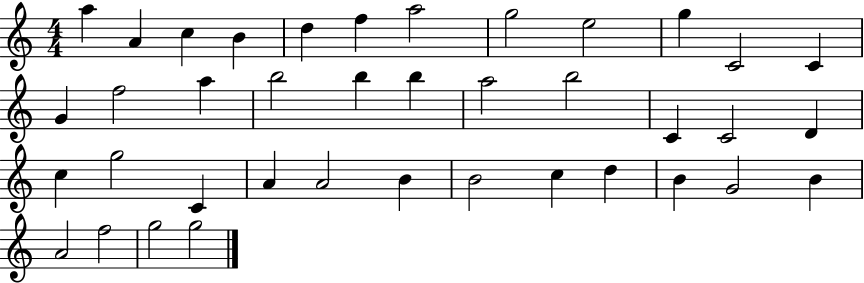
A5/q A4/q C5/q B4/q D5/q F5/q A5/h G5/h E5/h G5/q C4/h C4/q G4/q F5/h A5/q B5/h B5/q B5/q A5/h B5/h C4/q C4/h D4/q C5/q G5/h C4/q A4/q A4/h B4/q B4/h C5/q D5/q B4/q G4/h B4/q A4/h F5/h G5/h G5/h